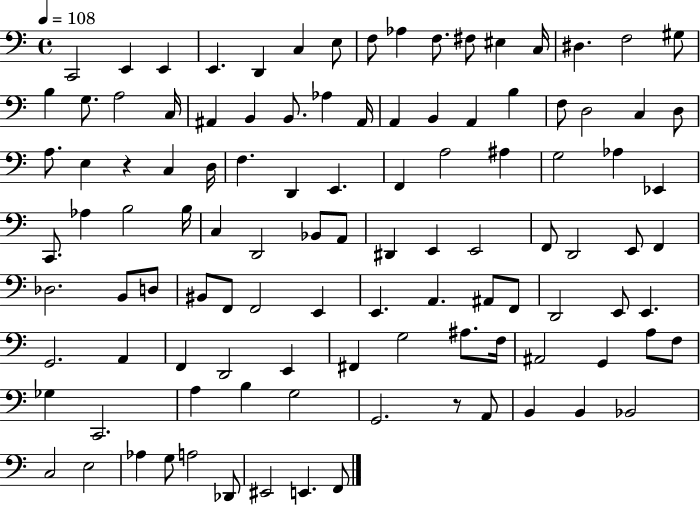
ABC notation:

X:1
T:
M:C
L:1/8
Q:1/4=108
K:C clef=bass
C,,4 E,,2 E,,2 | E,,3 D,,2 C,2 E, | F, _A,2 F,3/2 ^F, ^E,2 C,/2 | ^D,3 F,4 ^G, |
B,2 G,3/2 A,4 C,/2 | ^A,,2 B,,2 B,,3/2 _A,2 ^A,,/2 | A,,2 B,,2 A,,2 B,2 | F, D,4 C,2 D, |
A,3/2 E,2 z2 C,2 D,/2 | F,3 D,,2 E,,3 | F,,2 A,4 ^A,2 | G,4 _A,2 _E,,2 |
C,,3/2 _A,2 B,4 B,/2 | C,2 D,,4 _B,, A,, | ^D,,2 E,,2 E,,4 | F,, D,,4 E,, F,,2 |
_D,6 B,, =D, | ^B,, F,, F,,4 E,,2 | E,,3 A,,3 ^A,, F,, | D,,4 E,, E,,3 |
G,,6 A,,2 | F,,2 D,,4 E,,2 | ^F,,2 G,4 ^A,3/2 =F,/2 | ^A,,4 G,,2 =A, F, |
_G,2 C,,6 | A,2 B,2 G,4 | G,,6 z A,, | B,,2 B,,2 _B,,4 |
C,4 E,4 | _A,2 G, =A,4 _D,, | ^E,,4 =E,,3 F,, |]